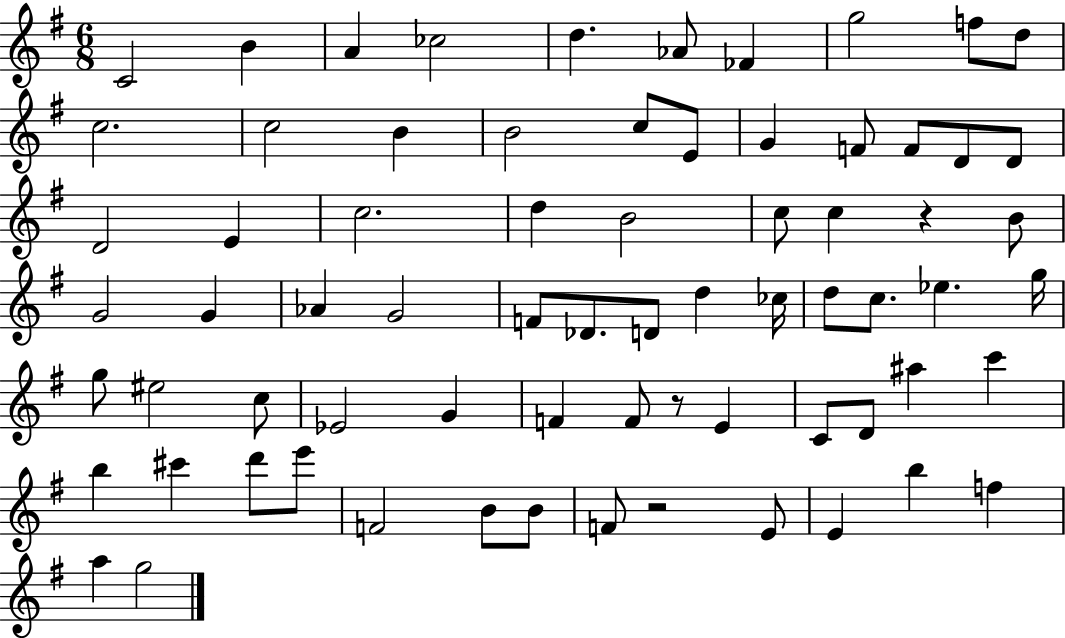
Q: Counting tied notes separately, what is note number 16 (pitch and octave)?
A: E4